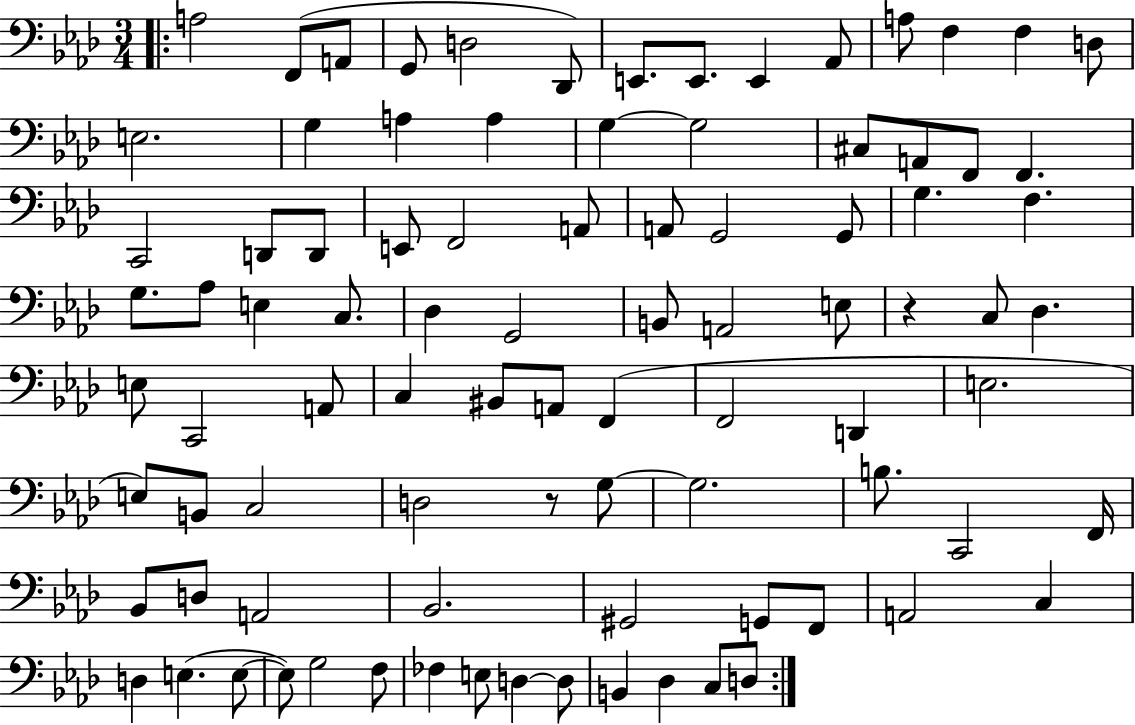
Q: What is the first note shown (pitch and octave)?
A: A3